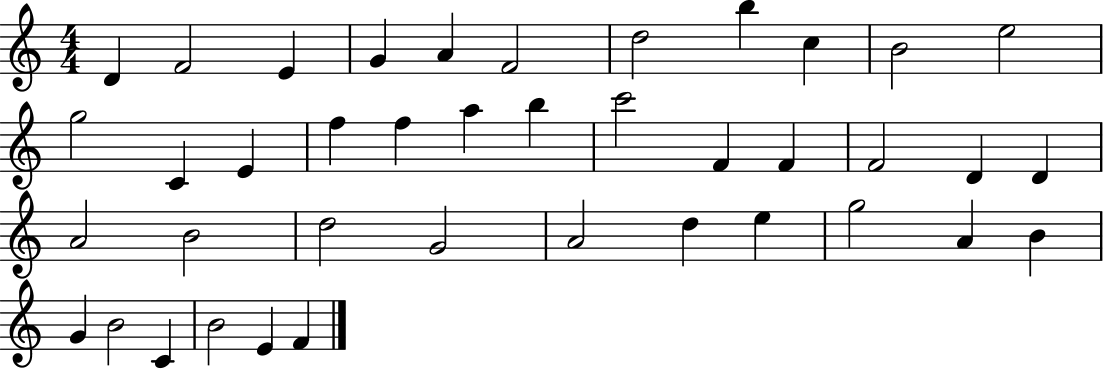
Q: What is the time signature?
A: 4/4